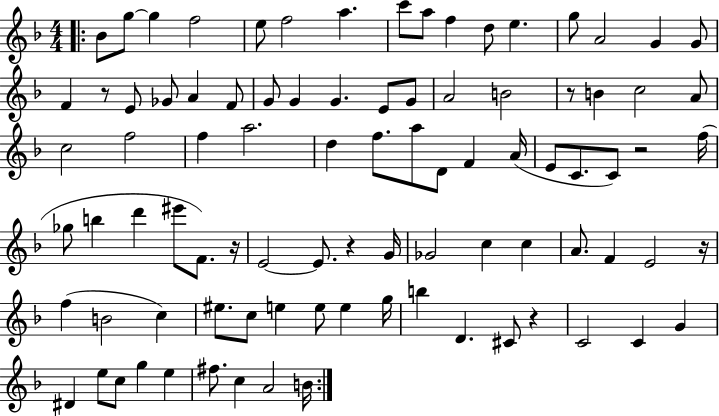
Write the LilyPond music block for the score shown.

{
  \clef treble
  \numericTimeSignature
  \time 4/4
  \key f \major
  \repeat volta 2 { \bar ".|:" bes'8 g''8~ g''4 f''2 | e''8 f''2 a''4. | c'''8 a''8 f''4 d''8 e''4. | g''8 a'2 g'4 g'8 | \break f'4 r8 e'8 ges'8 a'4 f'8 | g'8 g'4 g'4. e'8 g'8 | a'2 b'2 | r8 b'4 c''2 a'8 | \break c''2 f''2 | f''4 a''2. | d''4 f''8. a''8 d'8 f'4 a'16( | e'8 c'8. c'8) r2 f''16( | \break ges''8 b''4 d'''4 eis'''8 f'8.) r16 | e'2~ e'8. r4 g'16 | ges'2 c''4 c''4 | a'8. f'4 e'2 r16 | \break f''4( b'2 c''4) | eis''8. c''8 e''4 e''8 e''4 g''16 | b''4 d'4. cis'8 r4 | c'2 c'4 g'4 | \break dis'4 e''8 c''8 g''4 e''4 | fis''8. c''4 a'2 b'16 | }
}